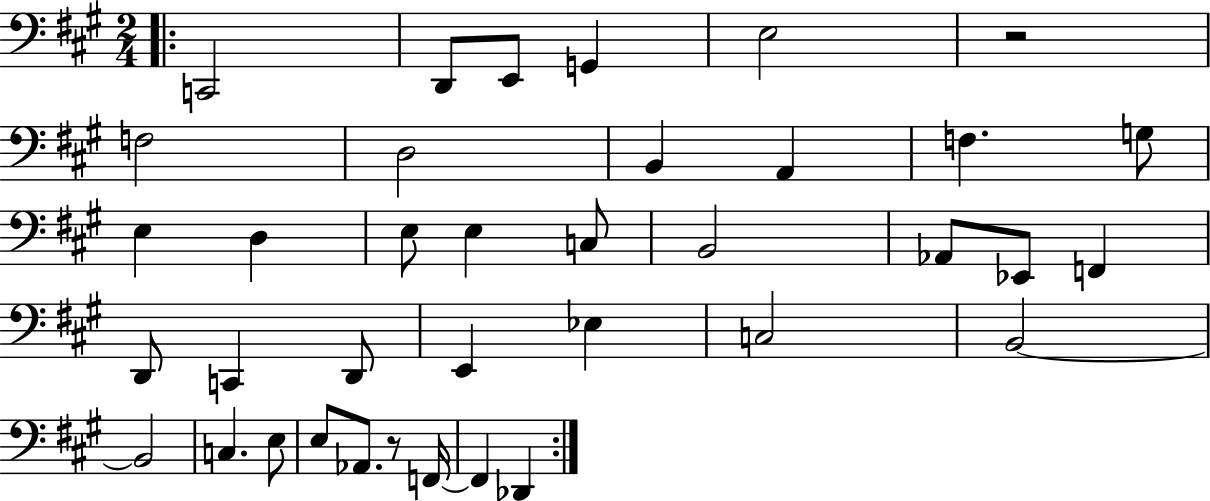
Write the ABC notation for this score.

X:1
T:
M:2/4
L:1/8
K:A clef=bass
|: =C,,4 | D,, E,, =G,,2 | E,4 | z4 |
=F,4 | D,4 | B,,2 A,,2 | =F,3 =G, |
E,2 D,2 | E, E,2 =C, | B,,4 | _A,, _E,, =F,,2 |
D,, =C,,2 D,, | E,,2 _E,2 | =C,4 | B,,4- |
B,,4 | =C,3 E, | E, _A,,3/2 z =F,,/2- | =F,,2 _D,,2 :|